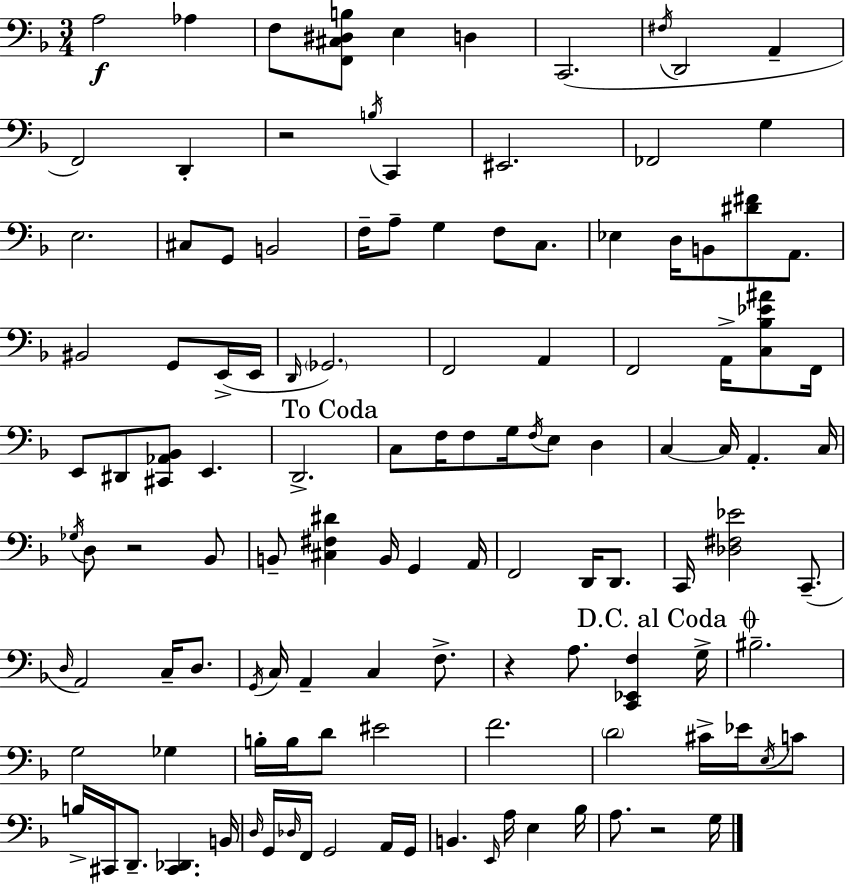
X:1
T:
M:3/4
L:1/8
K:Dm clef=bass
!f!A,4 _A,2 | F, [F,,^C,^D,=B,] E,2 =D,2 | (C,,6 | {/^F,/2} D,,4 !tenuto!A,,2 |
F,,4) .D,,2 | z4 {/=B,/2} C,,2 | ^E,,6 | _F,,4 G,2 |
E,6 | ^C, G,, =B,,4 | !tenuto!F,/2 !tenuto!A, G,2 F, C,3/2 | _E,2 D,/2 =B,, [^D^F] A,,3/2 |
^B,,4 G,, (!accent!E,,/2 E,,/2 | {D,,/2} _G,,6) | F,,4 A,,2 | F,,4 !accent!A,,/2 [C,B,_E^A] F,,/2 |
E,, ^D,, [^C,,_A,,B,,] E,,3 | !accent!D,,6 "^To Coda"| C, F,/2 F, G,/2 {/F,/2} E, D,2 | C,2- C,/2 .A,,3 C,/2 |
{/_G,/2} D, z4 B,, | !tenuto!=B,, [^C,^F,^D]2 =B,,/2 G,,2 A,,/2 | F,,4 D,,/2 D,,3/2 | C,,/2 [_D,^F,_E]4 (!tenuto!C,,3/2 |
{D,/2} A,,4) !tenuto!C,/2 D,3/2 | {/G,,/2} C,/2 !tenuto!A,,2 C,2 !accent!F,3/2 | z2 A,3/2 [C,,_E,,F,]2 !accent!G,/2 "^D.C. al Coda"| !coda!!tenuto!^B,6 |
G,4 _G,2 | .=B,/2 =B,/2 D ^E4 | F6 | D4 !accent!^C/2 _E/2 {/=E,/2} =C |
!accent!=B,/2 ^C,,/2 !tenuto!D,,3/2 [^C,,_D,,]3 =B,,/2 | {D,/2} G,,/2 {_D,/2} F,,/2 G,,4 A,,/2 G,,/2 | =B,,3 {E,,/2} A,/2 E,2 _B,/2 | A,3/2 z4 G,/2 |]